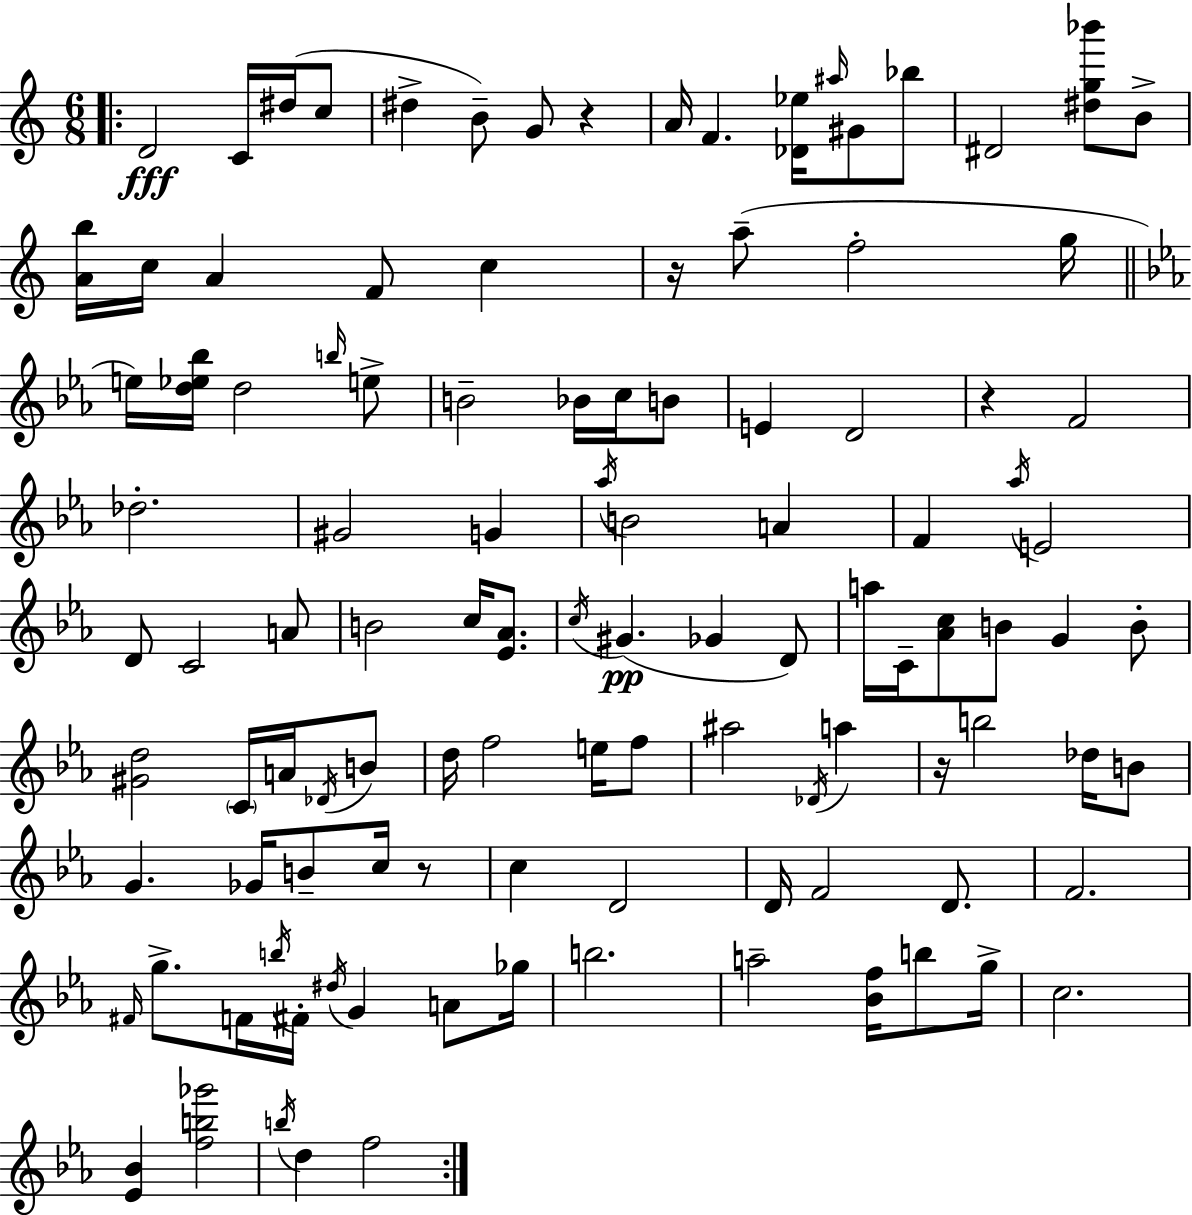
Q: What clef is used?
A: treble